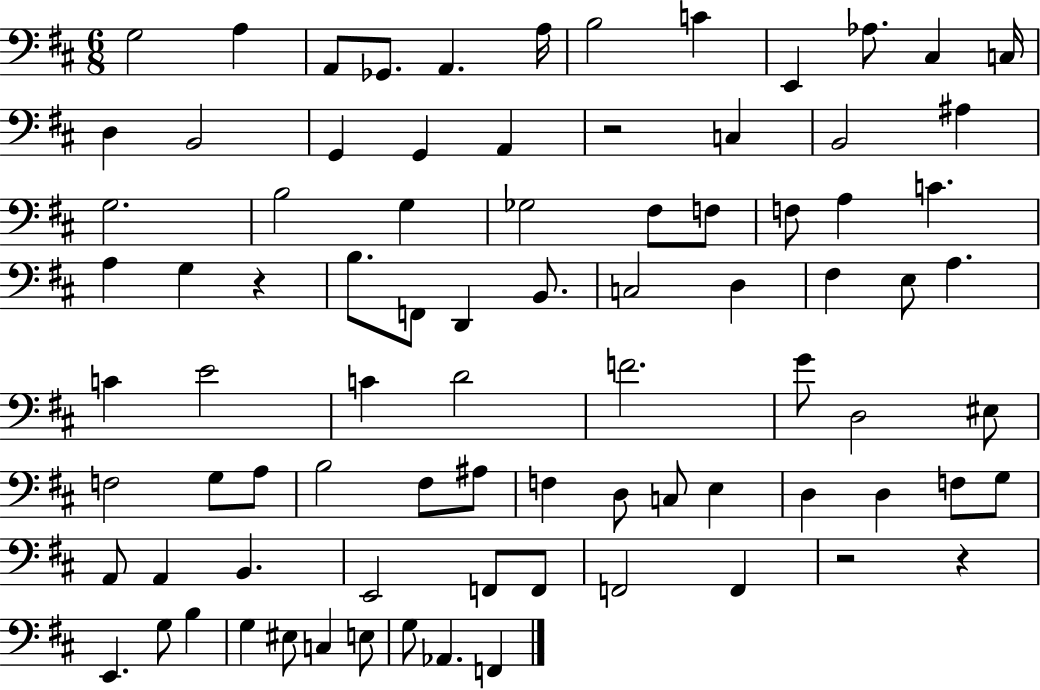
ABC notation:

X:1
T:
M:6/8
L:1/8
K:D clef=bass
G,4 A,2 | A,, _G,,3/2 A,,3 A,/2 | B,4 =C2 | E,,2 _A,3/2 C,2 =C,/2 |
D,2 B,,4 | G,,2 G,,2 A,,2 | z4 =C,2 | B,,4 ^A,2 |
G,6 | B,4 G,2 | _G,4 F, =F, | =F, A,2 =C3 |
A,2 G,2 z2 | B,3/2 =F,, D,,2 B,,3/2 | =C,4 D,2 | F,2 E, A,3 |
=C2 E4 | =C2 D4 | =F6 | G D,4 ^E, |
=F,4 G, A, | B,4 F, ^A, | =F,2 D, =C, E,2 | D,2 D,2 =F, G, |
A,, A,,2 B,,3 | E,,4 =F,, =F,, | =F,,4 =F,,2 | z4 z2 |
E,,3 G, B,2 | G,2 ^E, =C,2 =E, | G, _A,,3 =F,,2 |]